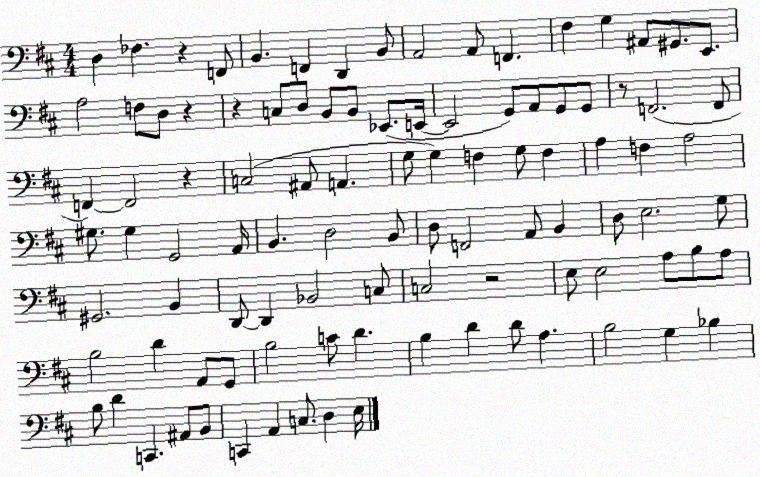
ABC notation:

X:1
T:
M:4/4
L:1/8
K:D clef=bass
D,2 _F,3 z2 =F,, | B,,3 =F,,2 D,,2 B,, | A,,4 A,, =F,,3 | F,2 G,2 ^A,, ^G,,3/2 E,,3/2 |
A,4 =F, D, z2 | z2 =C, D, B,, B,, (_E,,3/2 =E,,/2- | E,,4 G,,) A,, G,, G,, | z (=F,,6 =F,, |
=F,,2-) =F,,4 z2 | (=C,4 ^A,, =A,,3 | G, G,2) =F,2 G, =F,2 | A,2 =F,2 A,4 |
^G,3/2 ^G,2 =G,,4 A,,/2 | B,,3 D,4 B,, | D, =F,,4 A,, B,,2 | D, E,6 G, |
^G,,6 B,,2 | D,,- D,,2 _B,,4 =C, | =C,4 z4 | E, E,4 A, B, A, |
B,4 D2 A,, G,, | B,4 =C D3 | B,2 D2 D A,3 | B,4 G,2 _B,2 |
B, D2 =C,,3 ^A,, B,, | =C,,2 A,,2 =C,3/2 D,2 E,/2 |]